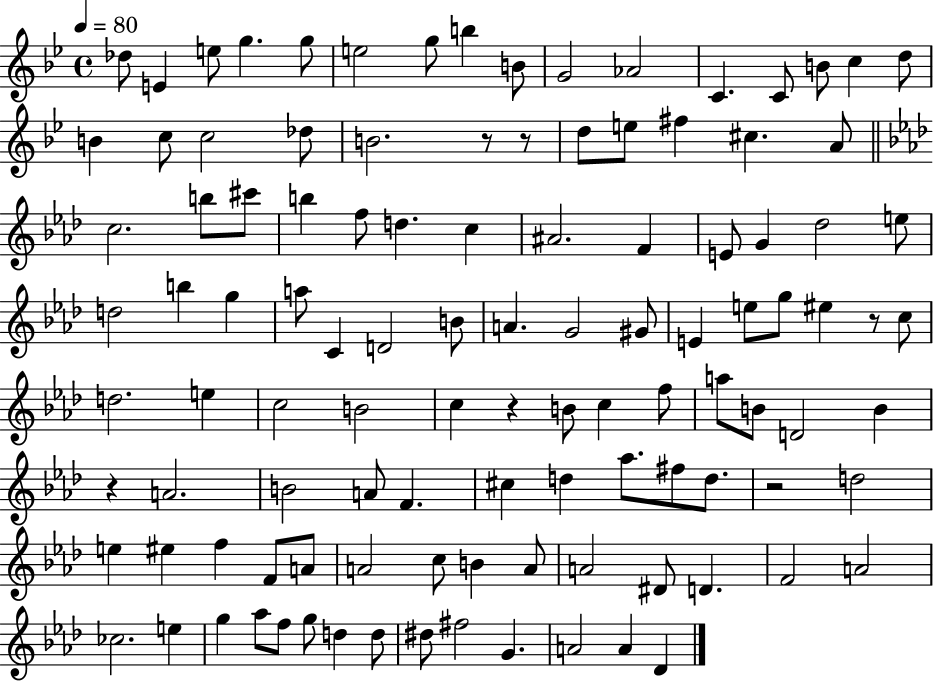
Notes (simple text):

Db5/e E4/q E5/e G5/q. G5/e E5/h G5/e B5/q B4/e G4/h Ab4/h C4/q. C4/e B4/e C5/q D5/e B4/q C5/e C5/h Db5/e B4/h. R/e R/e D5/e E5/e F#5/q C#5/q. A4/e C5/h. B5/e C#6/e B5/q F5/e D5/q. C5/q A#4/h. F4/q E4/e G4/q Db5/h E5/e D5/h B5/q G5/q A5/e C4/q D4/h B4/e A4/q. G4/h G#4/e E4/q E5/e G5/e E#5/q R/e C5/e D5/h. E5/q C5/h B4/h C5/q R/q B4/e C5/q F5/e A5/e B4/e D4/h B4/q R/q A4/h. B4/h A4/e F4/q. C#5/q D5/q Ab5/e. F#5/e D5/e. R/h D5/h E5/q E#5/q F5/q F4/e A4/e A4/h C5/e B4/q A4/e A4/h D#4/e D4/q. F4/h A4/h Cb5/h. E5/q G5/q Ab5/e F5/e G5/e D5/q D5/e D#5/e F#5/h G4/q. A4/h A4/q Db4/q